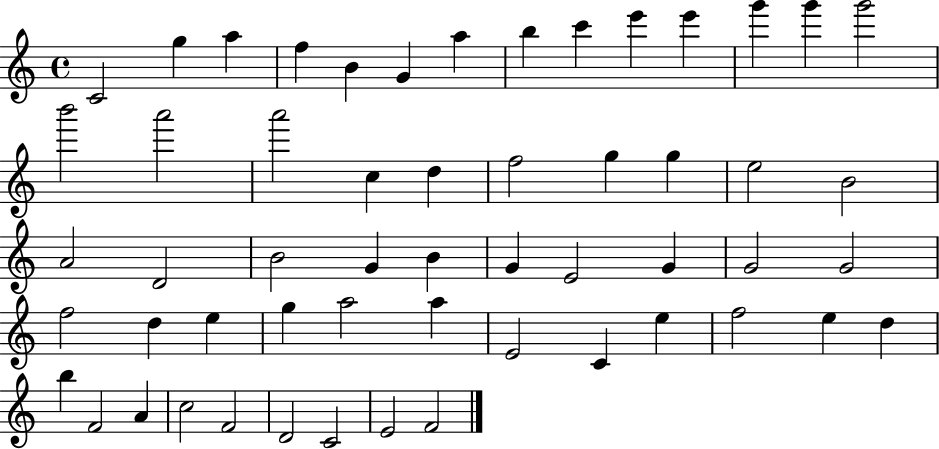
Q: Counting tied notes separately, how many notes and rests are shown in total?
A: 55